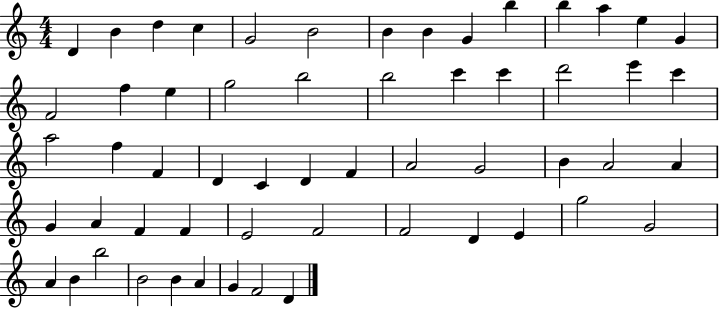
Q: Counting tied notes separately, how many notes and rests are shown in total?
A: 57